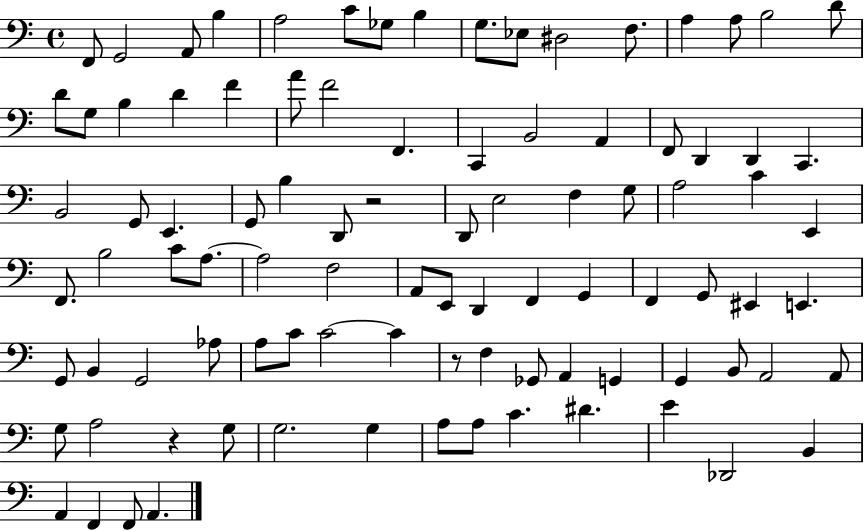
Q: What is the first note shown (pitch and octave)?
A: F2